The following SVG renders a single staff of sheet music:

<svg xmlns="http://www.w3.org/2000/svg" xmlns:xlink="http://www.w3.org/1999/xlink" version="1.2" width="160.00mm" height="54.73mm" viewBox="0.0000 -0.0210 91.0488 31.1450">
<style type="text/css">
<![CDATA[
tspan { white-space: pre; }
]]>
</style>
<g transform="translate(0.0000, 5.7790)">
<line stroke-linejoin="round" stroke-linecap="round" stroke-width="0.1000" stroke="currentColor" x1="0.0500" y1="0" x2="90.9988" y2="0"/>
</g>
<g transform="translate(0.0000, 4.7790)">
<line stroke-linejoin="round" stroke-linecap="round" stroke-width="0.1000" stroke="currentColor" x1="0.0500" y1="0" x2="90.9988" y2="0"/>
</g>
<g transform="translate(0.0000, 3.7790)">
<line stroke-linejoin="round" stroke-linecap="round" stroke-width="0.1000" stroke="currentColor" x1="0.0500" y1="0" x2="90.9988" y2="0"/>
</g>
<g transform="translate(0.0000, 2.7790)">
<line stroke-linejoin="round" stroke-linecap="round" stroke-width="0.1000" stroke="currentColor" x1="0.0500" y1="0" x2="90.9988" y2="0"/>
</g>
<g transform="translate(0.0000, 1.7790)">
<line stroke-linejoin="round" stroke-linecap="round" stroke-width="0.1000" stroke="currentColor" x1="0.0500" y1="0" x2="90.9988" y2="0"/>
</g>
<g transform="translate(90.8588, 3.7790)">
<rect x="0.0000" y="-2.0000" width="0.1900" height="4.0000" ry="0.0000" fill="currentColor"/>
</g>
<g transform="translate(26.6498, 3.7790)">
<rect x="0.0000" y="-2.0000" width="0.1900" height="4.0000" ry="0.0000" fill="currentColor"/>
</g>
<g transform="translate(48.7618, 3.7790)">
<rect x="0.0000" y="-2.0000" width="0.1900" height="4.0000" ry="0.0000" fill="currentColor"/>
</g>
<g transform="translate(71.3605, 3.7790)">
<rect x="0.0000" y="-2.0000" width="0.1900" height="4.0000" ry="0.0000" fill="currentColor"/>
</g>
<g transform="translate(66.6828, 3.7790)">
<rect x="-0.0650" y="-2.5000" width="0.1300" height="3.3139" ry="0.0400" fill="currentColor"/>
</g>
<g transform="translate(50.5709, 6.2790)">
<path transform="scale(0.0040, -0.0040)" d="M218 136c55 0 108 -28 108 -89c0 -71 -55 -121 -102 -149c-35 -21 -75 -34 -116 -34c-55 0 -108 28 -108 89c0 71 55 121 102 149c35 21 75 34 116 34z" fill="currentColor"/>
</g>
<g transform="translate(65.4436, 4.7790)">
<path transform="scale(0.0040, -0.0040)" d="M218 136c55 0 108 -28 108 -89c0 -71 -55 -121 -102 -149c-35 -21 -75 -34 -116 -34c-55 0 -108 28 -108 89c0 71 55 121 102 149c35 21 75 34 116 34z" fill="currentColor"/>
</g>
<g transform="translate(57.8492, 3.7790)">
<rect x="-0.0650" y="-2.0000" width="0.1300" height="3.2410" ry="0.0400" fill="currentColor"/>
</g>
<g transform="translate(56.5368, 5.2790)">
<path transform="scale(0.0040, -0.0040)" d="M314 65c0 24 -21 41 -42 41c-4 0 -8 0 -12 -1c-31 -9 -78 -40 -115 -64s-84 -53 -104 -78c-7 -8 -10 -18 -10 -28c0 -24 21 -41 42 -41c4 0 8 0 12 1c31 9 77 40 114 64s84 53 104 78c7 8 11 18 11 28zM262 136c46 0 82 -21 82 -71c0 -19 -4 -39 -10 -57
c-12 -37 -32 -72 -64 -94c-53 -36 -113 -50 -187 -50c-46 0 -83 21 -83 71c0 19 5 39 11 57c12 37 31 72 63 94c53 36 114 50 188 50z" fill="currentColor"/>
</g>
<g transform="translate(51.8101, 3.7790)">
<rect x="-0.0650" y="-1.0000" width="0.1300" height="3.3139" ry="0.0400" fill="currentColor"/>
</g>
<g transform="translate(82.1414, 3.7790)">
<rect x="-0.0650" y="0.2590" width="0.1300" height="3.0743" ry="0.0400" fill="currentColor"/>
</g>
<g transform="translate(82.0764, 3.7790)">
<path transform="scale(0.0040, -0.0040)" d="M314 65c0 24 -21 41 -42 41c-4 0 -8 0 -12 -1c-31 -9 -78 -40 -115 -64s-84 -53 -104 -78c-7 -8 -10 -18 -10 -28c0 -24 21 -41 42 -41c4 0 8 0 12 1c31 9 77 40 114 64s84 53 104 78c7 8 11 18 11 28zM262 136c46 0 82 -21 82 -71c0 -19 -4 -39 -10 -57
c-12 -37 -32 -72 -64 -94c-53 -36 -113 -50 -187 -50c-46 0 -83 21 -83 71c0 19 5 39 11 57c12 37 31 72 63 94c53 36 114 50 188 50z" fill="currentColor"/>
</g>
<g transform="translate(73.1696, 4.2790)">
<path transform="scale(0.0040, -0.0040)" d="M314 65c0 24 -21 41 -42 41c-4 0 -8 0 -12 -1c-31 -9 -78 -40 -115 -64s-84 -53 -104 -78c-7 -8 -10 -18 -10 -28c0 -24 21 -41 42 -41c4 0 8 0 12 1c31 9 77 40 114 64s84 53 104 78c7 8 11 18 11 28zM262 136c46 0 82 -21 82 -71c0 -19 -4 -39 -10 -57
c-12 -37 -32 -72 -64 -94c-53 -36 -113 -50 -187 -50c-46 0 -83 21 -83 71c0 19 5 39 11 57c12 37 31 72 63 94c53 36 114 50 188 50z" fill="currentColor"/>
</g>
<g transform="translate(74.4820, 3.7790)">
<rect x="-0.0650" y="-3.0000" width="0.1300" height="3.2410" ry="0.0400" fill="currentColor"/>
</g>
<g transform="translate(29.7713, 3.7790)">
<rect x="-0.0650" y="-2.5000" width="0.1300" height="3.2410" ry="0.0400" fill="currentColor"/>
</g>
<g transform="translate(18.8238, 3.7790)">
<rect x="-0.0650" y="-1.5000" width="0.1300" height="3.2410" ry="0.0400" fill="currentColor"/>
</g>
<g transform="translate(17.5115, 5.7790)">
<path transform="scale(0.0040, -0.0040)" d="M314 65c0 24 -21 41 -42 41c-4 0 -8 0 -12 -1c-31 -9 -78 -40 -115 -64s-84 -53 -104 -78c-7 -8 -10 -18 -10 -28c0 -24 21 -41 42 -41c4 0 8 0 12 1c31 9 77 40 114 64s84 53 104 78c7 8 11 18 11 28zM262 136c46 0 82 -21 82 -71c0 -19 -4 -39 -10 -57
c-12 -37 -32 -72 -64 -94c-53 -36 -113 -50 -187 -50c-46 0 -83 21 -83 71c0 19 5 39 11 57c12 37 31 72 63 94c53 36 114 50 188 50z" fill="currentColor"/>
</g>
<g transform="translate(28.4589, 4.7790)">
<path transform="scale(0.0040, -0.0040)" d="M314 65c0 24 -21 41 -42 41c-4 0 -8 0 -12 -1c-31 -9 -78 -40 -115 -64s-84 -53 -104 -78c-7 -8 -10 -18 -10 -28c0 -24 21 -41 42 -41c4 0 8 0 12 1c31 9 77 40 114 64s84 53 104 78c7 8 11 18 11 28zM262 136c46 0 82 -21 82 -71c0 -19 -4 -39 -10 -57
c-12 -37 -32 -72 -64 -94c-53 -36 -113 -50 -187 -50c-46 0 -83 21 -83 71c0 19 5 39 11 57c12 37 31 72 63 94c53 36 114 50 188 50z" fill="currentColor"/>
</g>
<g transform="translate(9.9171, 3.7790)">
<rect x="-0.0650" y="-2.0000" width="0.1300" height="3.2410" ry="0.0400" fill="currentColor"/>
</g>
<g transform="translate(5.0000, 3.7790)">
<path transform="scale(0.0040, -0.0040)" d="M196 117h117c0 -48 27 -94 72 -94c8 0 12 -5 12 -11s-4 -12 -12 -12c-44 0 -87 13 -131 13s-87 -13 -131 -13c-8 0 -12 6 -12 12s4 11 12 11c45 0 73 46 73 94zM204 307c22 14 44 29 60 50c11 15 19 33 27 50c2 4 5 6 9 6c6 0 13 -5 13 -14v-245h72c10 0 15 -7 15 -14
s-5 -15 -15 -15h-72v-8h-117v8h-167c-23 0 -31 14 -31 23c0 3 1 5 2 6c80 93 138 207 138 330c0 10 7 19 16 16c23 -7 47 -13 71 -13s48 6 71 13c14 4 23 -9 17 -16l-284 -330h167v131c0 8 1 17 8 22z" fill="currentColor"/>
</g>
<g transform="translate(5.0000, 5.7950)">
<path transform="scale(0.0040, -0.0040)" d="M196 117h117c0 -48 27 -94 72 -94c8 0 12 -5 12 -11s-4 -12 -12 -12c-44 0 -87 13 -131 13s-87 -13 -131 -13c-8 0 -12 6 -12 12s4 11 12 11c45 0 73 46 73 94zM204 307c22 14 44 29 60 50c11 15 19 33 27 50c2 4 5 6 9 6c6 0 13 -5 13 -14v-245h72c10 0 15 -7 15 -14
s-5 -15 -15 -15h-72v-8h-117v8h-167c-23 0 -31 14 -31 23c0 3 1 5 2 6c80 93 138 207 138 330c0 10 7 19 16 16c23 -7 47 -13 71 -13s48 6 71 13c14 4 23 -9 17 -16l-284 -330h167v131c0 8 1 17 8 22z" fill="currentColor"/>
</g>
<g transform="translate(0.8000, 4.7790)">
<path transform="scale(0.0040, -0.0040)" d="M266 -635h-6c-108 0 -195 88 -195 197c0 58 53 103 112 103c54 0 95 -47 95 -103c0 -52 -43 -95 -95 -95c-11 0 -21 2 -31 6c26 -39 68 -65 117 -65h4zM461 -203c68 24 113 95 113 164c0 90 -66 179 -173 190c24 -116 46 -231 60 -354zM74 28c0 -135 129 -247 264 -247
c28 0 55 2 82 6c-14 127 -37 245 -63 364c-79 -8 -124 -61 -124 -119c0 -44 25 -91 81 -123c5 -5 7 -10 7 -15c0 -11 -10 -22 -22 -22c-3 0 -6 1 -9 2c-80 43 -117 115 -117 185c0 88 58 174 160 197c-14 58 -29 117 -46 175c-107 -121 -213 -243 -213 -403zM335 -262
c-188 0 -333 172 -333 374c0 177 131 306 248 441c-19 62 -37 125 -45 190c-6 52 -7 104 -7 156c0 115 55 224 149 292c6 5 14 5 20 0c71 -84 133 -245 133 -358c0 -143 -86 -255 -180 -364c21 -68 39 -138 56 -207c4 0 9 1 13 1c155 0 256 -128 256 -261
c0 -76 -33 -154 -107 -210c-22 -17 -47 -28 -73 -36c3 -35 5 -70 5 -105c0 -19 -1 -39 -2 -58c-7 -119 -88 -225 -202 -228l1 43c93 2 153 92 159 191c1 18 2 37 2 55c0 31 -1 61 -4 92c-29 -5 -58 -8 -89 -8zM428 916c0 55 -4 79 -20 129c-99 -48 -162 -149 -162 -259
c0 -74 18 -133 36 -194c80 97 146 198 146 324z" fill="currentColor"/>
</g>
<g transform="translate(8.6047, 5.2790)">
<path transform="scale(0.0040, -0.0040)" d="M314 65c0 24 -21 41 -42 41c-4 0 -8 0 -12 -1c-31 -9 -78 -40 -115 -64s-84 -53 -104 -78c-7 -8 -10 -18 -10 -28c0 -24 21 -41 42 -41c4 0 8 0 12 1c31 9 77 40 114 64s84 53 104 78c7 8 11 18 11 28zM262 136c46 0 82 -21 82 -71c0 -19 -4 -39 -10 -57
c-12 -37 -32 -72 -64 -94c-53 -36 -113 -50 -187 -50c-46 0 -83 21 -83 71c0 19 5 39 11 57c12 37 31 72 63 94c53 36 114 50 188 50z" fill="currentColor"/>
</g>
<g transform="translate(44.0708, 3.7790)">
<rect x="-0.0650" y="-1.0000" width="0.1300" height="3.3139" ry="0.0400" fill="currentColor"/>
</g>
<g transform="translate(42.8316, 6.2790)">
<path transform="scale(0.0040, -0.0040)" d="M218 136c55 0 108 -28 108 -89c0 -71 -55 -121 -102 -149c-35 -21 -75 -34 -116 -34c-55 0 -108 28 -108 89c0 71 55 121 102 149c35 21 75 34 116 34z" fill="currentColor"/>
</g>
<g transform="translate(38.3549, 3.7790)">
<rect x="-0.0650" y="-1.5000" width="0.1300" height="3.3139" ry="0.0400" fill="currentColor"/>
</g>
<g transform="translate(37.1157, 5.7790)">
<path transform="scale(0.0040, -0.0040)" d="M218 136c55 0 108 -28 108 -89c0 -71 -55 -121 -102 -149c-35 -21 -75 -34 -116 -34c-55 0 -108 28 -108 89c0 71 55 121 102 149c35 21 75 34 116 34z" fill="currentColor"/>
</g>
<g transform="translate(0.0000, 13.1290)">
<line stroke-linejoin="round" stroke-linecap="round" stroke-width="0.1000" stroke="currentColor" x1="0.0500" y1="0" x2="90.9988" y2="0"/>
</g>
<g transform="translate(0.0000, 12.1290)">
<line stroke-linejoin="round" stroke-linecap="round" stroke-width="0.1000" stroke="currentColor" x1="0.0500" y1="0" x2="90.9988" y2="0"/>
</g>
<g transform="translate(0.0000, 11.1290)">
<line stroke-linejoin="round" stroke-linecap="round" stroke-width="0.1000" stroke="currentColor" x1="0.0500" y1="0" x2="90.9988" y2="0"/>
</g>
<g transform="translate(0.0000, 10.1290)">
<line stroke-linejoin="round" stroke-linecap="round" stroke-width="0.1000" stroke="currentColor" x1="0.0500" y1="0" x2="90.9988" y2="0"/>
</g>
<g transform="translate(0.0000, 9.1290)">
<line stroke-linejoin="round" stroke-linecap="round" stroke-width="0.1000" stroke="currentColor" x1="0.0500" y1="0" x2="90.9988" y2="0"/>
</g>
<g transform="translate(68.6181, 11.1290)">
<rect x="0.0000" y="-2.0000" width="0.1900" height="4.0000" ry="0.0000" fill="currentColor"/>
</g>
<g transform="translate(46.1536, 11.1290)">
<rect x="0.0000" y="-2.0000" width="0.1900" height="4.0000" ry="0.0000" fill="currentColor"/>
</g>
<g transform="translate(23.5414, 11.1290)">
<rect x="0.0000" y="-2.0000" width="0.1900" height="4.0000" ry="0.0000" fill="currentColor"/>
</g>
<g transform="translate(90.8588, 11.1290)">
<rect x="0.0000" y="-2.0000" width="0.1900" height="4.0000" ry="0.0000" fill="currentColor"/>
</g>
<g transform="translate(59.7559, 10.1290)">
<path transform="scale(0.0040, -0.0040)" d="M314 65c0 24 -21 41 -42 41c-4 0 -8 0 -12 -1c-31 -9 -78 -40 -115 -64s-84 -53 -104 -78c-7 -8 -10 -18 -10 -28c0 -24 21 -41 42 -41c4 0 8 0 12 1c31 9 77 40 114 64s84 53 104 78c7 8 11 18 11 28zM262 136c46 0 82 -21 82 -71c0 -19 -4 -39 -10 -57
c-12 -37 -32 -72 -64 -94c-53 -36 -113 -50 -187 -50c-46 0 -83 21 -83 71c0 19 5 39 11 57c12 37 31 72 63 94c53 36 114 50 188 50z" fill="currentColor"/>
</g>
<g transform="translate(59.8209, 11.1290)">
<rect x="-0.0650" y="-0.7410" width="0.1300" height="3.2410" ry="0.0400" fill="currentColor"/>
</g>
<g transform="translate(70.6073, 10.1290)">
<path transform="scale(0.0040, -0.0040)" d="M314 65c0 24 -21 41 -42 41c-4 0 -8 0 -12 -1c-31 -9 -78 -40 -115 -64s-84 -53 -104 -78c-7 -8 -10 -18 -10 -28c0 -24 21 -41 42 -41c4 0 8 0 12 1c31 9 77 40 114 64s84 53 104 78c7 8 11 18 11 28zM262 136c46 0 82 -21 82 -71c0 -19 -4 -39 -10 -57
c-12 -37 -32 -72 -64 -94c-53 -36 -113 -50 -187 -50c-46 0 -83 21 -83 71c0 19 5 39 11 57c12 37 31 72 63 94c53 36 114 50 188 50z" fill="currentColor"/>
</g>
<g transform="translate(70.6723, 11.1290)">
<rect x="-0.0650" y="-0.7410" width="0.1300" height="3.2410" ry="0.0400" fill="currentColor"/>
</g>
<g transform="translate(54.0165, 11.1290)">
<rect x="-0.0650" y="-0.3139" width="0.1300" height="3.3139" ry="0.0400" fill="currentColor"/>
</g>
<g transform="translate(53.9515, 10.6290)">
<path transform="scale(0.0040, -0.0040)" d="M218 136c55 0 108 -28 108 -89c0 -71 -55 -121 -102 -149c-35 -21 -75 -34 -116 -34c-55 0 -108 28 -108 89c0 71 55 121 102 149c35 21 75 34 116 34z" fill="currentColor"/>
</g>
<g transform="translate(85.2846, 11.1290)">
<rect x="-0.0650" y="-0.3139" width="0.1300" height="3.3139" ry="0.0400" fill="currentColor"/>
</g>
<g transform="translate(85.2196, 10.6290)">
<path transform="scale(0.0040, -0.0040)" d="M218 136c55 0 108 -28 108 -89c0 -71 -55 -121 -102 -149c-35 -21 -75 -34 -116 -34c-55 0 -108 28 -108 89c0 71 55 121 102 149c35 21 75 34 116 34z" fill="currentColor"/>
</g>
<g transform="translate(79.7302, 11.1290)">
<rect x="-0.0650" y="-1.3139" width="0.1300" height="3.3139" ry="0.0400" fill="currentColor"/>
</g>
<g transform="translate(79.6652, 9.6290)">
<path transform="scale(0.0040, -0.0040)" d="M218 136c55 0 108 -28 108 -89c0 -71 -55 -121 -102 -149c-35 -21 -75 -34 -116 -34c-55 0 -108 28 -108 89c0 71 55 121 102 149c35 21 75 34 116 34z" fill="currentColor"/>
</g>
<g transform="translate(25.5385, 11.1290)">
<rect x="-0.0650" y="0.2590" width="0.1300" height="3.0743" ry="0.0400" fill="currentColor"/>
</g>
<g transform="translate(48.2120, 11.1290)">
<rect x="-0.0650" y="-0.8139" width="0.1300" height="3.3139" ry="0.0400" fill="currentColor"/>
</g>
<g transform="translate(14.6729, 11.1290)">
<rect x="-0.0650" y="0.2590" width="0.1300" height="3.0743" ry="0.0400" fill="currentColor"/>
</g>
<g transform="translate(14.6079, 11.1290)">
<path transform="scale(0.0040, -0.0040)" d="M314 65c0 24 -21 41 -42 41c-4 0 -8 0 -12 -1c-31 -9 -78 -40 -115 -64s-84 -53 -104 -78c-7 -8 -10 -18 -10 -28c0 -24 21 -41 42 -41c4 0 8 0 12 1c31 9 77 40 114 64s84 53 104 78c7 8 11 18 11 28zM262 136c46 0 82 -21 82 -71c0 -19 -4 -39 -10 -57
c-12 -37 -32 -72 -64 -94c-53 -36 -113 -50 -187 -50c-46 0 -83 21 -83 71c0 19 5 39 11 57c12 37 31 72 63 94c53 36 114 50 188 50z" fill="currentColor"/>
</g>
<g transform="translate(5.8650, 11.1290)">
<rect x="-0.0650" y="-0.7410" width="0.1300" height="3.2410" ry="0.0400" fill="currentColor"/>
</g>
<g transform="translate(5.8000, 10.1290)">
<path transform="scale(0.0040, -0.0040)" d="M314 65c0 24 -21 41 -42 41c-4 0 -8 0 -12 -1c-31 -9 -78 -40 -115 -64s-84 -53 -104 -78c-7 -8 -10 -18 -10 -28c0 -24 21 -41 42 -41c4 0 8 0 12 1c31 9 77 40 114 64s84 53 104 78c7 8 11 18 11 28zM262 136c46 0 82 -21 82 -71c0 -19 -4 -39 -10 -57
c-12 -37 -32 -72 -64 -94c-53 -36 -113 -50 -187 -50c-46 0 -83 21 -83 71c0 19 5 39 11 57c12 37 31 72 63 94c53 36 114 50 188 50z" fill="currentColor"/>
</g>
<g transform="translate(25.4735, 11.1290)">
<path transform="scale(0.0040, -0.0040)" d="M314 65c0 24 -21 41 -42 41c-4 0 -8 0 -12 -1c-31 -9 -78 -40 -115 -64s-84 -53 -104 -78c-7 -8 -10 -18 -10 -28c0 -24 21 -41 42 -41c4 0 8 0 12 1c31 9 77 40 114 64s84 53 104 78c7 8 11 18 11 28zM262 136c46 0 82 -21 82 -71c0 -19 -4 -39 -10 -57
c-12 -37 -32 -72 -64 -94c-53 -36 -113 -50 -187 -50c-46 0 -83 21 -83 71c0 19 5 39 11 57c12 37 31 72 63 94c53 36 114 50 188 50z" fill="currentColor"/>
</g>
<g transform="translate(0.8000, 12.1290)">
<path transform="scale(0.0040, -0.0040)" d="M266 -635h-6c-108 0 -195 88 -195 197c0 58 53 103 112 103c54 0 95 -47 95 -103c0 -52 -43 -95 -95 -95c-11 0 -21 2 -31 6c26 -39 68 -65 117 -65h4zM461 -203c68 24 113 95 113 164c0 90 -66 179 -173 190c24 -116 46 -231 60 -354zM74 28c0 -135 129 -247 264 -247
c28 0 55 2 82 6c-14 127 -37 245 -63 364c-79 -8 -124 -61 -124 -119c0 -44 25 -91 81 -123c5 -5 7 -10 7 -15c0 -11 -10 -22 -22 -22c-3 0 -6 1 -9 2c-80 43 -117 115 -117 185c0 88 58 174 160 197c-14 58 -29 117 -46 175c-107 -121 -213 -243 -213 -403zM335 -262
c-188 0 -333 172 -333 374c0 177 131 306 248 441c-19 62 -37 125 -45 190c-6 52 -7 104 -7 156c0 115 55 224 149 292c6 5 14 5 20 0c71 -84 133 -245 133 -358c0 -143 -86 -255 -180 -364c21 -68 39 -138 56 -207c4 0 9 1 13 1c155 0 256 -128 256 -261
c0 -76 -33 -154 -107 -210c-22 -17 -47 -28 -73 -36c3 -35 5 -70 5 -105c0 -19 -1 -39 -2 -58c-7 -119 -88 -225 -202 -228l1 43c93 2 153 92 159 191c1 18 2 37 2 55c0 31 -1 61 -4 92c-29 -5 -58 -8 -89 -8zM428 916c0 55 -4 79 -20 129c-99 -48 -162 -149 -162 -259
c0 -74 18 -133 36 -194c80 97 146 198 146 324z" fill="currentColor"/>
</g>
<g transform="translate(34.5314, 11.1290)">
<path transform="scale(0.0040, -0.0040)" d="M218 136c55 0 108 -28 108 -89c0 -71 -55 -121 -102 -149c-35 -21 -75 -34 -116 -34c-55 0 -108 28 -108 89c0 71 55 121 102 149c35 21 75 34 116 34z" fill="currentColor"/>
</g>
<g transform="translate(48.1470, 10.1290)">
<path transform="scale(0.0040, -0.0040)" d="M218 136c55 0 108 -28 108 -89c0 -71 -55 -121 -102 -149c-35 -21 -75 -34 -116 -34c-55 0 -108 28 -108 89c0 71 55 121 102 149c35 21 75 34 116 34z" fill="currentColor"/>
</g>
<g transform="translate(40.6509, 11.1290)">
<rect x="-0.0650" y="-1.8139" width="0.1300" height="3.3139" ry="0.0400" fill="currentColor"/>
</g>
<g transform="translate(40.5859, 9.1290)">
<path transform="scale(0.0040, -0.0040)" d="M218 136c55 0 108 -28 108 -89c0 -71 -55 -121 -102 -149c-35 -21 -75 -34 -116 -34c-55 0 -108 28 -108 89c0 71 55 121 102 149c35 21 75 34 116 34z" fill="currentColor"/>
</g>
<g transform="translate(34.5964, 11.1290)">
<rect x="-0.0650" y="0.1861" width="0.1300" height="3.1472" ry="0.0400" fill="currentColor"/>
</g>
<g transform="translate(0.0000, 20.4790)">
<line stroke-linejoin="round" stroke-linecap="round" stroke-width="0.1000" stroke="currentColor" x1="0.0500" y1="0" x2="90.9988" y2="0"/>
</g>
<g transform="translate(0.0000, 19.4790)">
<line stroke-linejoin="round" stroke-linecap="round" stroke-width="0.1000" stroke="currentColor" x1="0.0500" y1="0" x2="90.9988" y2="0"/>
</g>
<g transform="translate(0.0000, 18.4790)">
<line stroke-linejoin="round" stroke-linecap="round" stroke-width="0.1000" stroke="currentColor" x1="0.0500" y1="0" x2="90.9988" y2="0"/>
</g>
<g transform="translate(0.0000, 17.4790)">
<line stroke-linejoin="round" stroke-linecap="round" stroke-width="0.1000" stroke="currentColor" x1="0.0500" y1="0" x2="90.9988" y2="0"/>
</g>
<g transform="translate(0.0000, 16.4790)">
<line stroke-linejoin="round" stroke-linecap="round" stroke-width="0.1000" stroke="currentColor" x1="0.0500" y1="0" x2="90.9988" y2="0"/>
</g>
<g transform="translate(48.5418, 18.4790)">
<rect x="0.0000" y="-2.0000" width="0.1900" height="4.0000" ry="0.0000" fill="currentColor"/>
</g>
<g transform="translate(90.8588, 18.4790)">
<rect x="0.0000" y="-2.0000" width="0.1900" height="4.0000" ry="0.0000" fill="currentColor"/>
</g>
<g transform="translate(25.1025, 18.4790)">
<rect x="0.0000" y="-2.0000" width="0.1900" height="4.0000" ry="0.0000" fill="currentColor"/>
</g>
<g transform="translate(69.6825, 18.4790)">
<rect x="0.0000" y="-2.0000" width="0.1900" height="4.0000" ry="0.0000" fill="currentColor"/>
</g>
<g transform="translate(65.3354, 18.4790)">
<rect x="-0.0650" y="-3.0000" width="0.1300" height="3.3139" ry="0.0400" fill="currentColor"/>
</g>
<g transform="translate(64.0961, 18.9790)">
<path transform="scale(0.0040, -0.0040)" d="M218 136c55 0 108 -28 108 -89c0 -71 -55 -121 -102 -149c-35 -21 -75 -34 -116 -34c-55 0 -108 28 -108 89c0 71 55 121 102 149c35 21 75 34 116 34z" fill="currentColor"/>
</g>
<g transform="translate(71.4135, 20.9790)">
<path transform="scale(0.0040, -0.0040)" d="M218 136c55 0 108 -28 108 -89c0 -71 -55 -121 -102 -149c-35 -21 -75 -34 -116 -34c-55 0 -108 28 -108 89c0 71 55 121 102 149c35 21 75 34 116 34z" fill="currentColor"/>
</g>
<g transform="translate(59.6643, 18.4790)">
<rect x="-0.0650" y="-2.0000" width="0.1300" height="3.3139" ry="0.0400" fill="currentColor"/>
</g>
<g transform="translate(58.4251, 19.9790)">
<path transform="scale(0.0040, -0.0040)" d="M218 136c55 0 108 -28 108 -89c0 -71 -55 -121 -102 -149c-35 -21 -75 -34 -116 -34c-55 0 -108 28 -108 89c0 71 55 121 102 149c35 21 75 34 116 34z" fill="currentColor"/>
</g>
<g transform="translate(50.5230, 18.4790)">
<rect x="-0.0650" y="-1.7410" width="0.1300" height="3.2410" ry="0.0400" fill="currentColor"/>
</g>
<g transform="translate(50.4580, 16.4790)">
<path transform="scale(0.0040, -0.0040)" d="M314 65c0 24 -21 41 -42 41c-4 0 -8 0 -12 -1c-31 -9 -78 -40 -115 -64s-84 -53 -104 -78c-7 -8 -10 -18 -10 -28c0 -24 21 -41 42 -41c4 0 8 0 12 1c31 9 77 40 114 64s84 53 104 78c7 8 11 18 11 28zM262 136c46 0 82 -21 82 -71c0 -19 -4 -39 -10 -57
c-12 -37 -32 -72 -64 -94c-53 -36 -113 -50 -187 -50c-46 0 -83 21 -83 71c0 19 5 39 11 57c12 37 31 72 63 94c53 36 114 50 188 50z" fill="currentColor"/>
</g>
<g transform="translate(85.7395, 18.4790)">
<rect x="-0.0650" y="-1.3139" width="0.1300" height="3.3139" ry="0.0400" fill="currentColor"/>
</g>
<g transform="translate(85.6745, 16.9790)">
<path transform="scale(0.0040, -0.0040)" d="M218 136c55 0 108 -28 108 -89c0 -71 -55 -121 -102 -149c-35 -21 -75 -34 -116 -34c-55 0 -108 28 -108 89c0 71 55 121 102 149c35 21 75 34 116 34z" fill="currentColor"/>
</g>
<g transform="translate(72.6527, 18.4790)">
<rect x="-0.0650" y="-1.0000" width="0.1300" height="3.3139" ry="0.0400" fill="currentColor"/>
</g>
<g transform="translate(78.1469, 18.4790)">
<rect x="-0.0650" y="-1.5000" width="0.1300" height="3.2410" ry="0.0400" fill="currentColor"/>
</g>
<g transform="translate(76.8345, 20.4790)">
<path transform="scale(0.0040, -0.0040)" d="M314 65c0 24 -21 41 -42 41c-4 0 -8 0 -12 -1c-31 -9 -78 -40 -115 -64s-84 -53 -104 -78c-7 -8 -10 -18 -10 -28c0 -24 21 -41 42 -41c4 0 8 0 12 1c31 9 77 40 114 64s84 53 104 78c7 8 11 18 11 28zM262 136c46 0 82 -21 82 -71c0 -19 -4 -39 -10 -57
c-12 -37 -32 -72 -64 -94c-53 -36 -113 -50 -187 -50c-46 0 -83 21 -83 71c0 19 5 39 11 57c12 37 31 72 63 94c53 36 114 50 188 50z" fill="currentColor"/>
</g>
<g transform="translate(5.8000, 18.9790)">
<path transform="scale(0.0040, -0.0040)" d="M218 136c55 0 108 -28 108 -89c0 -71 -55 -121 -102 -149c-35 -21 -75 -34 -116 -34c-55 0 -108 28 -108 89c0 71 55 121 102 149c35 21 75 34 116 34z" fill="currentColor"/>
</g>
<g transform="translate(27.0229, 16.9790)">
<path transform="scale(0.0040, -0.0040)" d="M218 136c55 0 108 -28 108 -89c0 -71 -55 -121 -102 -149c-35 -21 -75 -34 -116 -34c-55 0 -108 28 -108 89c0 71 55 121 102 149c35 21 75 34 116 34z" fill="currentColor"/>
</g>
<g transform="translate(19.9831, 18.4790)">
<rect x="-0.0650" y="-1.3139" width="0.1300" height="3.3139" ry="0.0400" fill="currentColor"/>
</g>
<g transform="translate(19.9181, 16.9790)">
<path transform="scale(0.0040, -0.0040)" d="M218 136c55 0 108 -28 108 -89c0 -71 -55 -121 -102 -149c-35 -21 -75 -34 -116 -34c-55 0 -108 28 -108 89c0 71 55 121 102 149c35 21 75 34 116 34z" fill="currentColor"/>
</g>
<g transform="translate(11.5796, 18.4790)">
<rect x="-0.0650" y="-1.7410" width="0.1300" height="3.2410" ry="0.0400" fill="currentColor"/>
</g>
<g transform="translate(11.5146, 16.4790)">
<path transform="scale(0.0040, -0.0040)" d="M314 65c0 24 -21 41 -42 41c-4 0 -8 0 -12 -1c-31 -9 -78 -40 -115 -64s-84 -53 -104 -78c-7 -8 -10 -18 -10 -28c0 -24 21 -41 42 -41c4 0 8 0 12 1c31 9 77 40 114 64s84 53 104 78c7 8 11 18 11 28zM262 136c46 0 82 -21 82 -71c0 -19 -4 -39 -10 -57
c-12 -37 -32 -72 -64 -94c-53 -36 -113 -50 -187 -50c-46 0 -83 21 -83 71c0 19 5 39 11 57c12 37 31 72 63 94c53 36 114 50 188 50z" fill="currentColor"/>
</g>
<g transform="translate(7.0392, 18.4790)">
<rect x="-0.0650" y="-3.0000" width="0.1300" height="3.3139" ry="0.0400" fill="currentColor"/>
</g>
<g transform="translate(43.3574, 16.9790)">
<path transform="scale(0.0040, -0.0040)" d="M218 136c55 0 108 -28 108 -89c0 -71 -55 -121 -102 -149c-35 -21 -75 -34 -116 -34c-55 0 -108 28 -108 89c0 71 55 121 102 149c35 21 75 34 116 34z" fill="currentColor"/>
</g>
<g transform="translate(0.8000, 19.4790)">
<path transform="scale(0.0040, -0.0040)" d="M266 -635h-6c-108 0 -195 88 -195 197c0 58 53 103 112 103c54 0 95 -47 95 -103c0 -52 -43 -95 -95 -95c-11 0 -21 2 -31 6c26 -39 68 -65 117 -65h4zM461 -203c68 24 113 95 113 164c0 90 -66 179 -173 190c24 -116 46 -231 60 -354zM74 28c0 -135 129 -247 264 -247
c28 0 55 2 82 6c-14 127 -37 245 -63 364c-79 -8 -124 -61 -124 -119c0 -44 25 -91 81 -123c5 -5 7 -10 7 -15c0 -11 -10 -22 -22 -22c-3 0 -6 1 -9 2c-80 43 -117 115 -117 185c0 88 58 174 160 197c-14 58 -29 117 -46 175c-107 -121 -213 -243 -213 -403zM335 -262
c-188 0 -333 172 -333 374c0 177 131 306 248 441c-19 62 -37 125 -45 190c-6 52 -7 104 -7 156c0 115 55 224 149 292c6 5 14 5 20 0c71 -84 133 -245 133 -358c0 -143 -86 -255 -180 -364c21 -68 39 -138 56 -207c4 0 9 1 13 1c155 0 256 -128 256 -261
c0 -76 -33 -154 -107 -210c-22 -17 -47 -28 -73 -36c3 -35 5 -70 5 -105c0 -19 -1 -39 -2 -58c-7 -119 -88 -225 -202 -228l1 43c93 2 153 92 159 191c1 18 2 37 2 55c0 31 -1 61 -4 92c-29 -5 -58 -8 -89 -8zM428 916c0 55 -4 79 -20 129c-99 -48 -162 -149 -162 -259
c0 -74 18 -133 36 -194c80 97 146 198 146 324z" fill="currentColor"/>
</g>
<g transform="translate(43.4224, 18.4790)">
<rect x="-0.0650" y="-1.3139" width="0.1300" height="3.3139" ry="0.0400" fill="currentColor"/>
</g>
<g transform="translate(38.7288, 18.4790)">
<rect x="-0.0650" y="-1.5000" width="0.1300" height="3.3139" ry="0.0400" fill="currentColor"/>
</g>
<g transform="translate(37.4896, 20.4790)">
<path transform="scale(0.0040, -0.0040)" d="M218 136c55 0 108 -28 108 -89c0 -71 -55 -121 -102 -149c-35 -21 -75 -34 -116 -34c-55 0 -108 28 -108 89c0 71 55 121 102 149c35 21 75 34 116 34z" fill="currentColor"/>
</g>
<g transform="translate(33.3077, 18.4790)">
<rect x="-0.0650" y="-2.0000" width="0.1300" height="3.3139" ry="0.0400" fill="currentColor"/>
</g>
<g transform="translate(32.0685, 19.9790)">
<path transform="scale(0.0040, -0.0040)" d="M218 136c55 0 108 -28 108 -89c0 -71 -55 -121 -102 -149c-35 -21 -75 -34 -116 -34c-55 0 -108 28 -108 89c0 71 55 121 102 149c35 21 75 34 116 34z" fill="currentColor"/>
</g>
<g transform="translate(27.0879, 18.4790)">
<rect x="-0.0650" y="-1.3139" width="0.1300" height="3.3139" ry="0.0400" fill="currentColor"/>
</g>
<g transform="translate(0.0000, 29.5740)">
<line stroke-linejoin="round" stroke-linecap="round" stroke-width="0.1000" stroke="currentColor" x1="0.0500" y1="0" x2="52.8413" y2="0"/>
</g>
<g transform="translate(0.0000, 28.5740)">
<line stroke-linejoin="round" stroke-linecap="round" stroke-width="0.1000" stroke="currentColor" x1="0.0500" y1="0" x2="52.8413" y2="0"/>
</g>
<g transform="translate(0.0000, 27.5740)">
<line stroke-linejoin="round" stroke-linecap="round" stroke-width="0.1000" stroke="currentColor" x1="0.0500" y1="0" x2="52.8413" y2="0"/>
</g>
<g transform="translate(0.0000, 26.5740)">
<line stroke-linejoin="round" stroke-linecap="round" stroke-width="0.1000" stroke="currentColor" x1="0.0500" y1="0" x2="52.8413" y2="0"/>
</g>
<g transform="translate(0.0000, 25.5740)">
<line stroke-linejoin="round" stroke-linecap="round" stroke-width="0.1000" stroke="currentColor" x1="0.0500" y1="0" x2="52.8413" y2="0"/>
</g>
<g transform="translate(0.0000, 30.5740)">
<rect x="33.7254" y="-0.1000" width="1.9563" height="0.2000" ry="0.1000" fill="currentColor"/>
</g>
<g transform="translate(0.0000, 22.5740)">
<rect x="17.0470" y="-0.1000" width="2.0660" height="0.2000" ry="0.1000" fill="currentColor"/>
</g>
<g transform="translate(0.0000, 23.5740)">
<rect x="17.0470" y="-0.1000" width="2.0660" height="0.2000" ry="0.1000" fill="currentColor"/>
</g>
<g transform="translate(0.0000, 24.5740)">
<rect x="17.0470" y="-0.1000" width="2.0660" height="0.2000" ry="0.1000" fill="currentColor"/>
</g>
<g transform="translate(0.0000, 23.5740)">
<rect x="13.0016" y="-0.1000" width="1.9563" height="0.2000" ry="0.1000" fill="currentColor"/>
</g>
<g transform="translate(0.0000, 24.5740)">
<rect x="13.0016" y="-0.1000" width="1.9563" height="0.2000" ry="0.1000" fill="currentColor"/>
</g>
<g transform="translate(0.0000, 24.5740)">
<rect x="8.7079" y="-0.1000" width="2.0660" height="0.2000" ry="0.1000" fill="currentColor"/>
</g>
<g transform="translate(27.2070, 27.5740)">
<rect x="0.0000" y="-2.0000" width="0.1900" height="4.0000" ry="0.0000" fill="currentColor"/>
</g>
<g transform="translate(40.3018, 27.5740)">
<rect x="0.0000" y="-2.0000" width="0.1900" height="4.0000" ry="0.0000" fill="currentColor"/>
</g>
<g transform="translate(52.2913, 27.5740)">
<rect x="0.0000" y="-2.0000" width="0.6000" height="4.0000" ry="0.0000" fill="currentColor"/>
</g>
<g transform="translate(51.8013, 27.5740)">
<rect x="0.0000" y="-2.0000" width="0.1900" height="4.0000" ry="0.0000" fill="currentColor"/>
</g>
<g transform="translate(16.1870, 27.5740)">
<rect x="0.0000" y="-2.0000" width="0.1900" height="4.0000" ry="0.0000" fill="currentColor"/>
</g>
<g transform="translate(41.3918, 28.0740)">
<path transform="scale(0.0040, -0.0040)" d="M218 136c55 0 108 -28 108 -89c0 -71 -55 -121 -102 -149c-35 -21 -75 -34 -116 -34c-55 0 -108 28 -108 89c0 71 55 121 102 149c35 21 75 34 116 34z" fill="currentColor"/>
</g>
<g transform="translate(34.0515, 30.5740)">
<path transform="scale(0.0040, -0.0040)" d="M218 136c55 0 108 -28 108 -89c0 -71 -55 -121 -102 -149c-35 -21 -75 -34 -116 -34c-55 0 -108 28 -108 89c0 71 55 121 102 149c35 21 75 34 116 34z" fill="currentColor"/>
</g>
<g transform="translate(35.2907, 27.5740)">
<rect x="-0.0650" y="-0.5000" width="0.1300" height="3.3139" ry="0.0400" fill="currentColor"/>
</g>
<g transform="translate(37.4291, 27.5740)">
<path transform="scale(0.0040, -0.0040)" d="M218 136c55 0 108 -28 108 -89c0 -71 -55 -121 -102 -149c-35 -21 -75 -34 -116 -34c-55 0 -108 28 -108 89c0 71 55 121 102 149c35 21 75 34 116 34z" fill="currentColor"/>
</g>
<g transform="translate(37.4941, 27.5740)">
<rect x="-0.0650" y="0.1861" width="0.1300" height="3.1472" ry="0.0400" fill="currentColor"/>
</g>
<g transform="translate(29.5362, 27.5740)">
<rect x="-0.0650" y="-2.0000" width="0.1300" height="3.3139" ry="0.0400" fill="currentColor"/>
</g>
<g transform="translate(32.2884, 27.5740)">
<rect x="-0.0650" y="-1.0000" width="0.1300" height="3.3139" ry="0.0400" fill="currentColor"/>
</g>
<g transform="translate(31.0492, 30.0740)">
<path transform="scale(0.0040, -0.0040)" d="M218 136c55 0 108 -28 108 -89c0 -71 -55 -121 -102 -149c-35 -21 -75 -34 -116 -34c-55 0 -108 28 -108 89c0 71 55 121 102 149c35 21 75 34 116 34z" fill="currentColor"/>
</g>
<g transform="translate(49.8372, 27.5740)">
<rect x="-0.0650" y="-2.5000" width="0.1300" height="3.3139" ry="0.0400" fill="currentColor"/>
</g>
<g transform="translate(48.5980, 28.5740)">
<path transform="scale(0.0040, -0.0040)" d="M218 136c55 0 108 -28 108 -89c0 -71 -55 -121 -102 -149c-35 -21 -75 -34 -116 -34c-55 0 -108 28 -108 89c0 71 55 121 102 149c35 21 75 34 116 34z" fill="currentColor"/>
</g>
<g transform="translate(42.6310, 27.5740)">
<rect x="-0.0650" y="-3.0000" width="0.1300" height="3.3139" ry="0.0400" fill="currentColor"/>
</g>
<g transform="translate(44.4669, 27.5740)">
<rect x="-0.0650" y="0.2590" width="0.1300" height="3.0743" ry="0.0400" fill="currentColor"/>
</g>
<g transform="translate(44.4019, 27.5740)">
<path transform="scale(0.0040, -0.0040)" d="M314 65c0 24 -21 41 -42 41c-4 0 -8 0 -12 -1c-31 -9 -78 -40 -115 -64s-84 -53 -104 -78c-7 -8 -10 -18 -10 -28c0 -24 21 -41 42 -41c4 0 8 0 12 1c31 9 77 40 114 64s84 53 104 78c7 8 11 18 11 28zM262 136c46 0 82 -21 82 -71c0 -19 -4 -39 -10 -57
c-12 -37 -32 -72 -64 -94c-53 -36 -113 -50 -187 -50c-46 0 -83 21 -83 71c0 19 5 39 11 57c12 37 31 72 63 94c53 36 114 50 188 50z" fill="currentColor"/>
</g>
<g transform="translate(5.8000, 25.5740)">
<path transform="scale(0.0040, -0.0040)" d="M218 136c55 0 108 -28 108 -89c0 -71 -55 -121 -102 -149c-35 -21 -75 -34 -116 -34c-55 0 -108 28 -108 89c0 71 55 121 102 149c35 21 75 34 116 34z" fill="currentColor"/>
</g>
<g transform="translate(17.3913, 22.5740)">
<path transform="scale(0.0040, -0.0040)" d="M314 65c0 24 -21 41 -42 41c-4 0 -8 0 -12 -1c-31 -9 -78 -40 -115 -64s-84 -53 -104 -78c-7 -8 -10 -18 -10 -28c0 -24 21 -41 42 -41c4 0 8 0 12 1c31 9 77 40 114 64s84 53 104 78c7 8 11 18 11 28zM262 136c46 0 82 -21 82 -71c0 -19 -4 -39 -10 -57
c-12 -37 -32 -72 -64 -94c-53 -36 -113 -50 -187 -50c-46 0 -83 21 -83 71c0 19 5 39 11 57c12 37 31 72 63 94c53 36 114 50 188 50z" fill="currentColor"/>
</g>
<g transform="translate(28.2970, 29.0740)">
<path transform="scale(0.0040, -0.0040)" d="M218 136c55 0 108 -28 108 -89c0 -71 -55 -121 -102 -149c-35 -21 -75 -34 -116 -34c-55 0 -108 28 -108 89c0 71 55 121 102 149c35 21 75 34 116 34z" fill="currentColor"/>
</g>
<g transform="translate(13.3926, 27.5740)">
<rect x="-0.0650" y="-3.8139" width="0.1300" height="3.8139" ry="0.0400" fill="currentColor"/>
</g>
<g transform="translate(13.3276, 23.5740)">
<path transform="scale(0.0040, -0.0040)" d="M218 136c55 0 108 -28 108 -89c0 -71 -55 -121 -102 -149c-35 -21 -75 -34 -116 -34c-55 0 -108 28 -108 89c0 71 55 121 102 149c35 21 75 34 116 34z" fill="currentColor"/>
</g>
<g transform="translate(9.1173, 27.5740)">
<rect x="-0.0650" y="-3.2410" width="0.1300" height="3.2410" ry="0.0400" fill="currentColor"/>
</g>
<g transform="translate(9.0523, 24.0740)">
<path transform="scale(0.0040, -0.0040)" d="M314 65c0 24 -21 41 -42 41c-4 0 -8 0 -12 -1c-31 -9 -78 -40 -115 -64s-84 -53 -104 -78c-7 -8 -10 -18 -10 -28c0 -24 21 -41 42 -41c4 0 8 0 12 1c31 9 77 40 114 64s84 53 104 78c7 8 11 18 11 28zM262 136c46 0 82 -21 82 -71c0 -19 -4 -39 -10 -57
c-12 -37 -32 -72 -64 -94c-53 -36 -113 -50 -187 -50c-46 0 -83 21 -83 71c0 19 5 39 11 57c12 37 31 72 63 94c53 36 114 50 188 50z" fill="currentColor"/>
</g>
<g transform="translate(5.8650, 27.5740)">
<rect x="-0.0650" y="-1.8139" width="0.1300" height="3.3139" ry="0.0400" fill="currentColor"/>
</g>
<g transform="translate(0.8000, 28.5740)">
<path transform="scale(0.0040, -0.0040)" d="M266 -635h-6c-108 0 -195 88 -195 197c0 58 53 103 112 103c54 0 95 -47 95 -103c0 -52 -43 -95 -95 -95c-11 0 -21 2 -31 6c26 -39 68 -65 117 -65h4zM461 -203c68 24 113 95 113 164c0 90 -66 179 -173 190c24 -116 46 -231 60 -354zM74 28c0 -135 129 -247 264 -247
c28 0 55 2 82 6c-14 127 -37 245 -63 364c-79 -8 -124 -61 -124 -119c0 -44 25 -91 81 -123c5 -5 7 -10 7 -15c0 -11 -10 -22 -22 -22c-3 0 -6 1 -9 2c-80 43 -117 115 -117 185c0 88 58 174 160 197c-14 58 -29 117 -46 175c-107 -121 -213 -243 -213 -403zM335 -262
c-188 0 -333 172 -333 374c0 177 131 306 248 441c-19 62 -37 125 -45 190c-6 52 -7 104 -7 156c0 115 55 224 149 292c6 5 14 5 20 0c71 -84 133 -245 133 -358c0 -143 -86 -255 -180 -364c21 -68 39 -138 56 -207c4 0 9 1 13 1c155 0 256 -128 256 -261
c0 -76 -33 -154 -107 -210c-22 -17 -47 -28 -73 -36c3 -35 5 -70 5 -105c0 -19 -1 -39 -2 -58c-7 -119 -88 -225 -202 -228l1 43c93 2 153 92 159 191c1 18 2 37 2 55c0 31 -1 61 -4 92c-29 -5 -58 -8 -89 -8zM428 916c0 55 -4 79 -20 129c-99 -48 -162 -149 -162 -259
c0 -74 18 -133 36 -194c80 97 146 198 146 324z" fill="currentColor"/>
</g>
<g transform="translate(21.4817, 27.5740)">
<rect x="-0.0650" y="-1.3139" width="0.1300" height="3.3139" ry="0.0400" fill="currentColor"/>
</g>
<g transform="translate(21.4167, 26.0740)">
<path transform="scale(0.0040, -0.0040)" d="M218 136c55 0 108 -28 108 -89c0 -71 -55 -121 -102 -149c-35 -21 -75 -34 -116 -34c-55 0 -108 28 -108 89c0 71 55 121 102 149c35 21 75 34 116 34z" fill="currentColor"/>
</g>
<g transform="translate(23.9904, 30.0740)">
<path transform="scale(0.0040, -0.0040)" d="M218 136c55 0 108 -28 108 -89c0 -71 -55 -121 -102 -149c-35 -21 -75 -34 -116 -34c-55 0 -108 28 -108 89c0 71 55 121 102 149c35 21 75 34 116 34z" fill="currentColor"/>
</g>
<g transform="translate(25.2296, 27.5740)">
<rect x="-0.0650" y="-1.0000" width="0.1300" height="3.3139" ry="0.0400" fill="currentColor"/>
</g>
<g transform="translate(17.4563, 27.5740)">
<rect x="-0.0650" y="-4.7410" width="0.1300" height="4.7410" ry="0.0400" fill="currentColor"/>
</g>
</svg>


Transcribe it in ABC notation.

X:1
T:
M:4/4
L:1/8
K:C
F4 E4 | G4 E2 D2 | D2 F4 G2 | A4 B4 |
d4 B4 | B4 B2 f2 | d2 c2 d4 | d4 e2 c2 |
A2 f4 e2 | e2 F2 E2 e2 | f4 F2 A2 | D2 E4 e2 |
f2 b4 c'2 | e'4 e2 D2 | F2 D2 C2 B2 | A2 B4 G2 |]